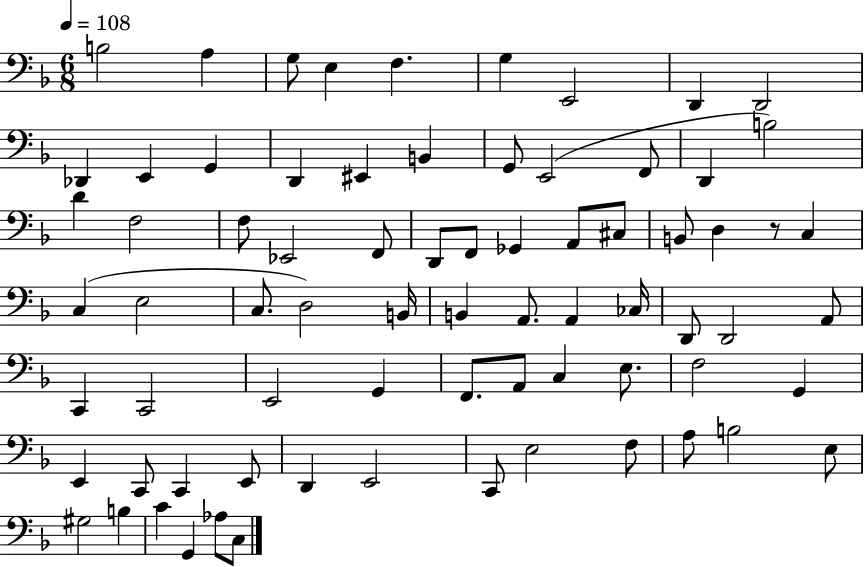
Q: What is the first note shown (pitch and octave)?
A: B3